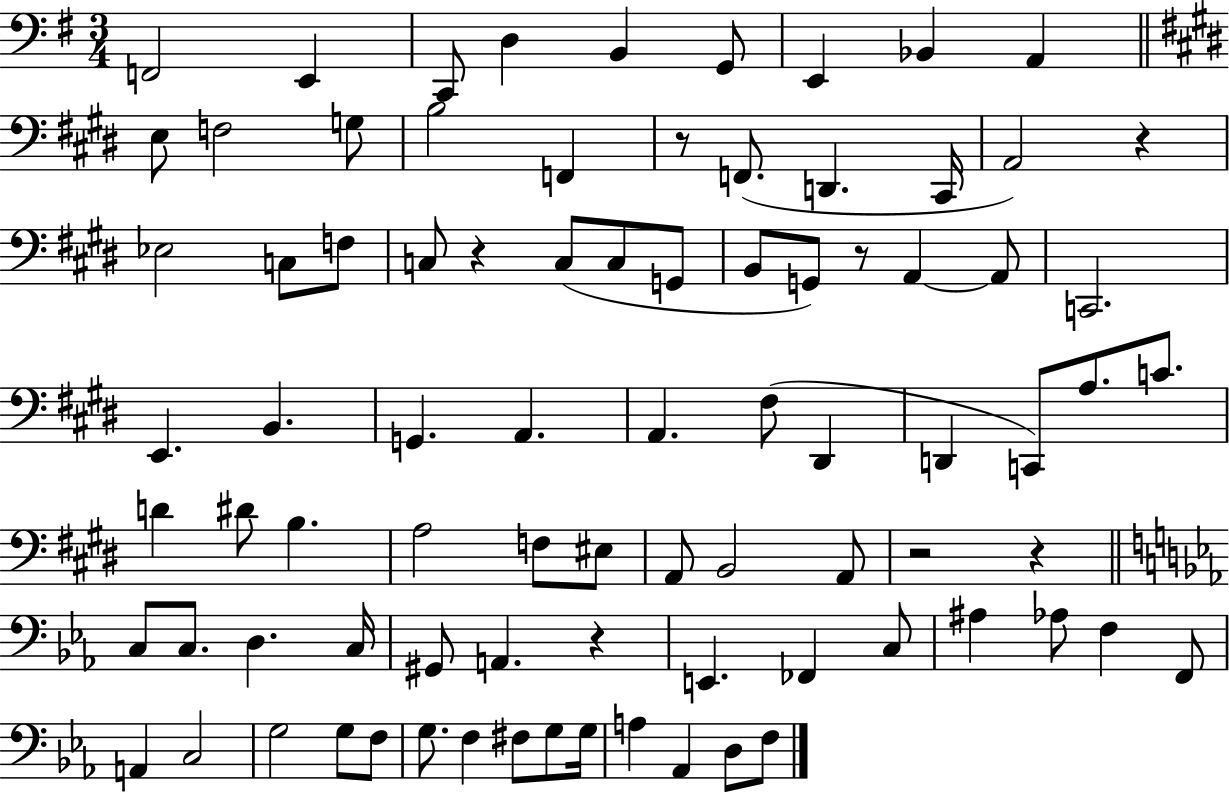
F2/h E2/q C2/e D3/q B2/q G2/e E2/q Bb2/q A2/q E3/e F3/h G3/e B3/h F2/q R/e F2/e. D2/q. C#2/s A2/h R/q Eb3/h C3/e F3/e C3/e R/q C3/e C3/e G2/e B2/e G2/e R/e A2/q A2/e C2/h. E2/q. B2/q. G2/q. A2/q. A2/q. F#3/e D#2/q D2/q C2/e A3/e. C4/e. D4/q D#4/e B3/q. A3/h F3/e E#3/e A2/e B2/h A2/e R/h R/q C3/e C3/e. D3/q. C3/s G#2/e A2/q. R/q E2/q. Fb2/q C3/e A#3/q Ab3/e F3/q F2/e A2/q C3/h G3/h G3/e F3/e G3/e. F3/q F#3/e G3/e G3/s A3/q Ab2/q D3/e F3/e